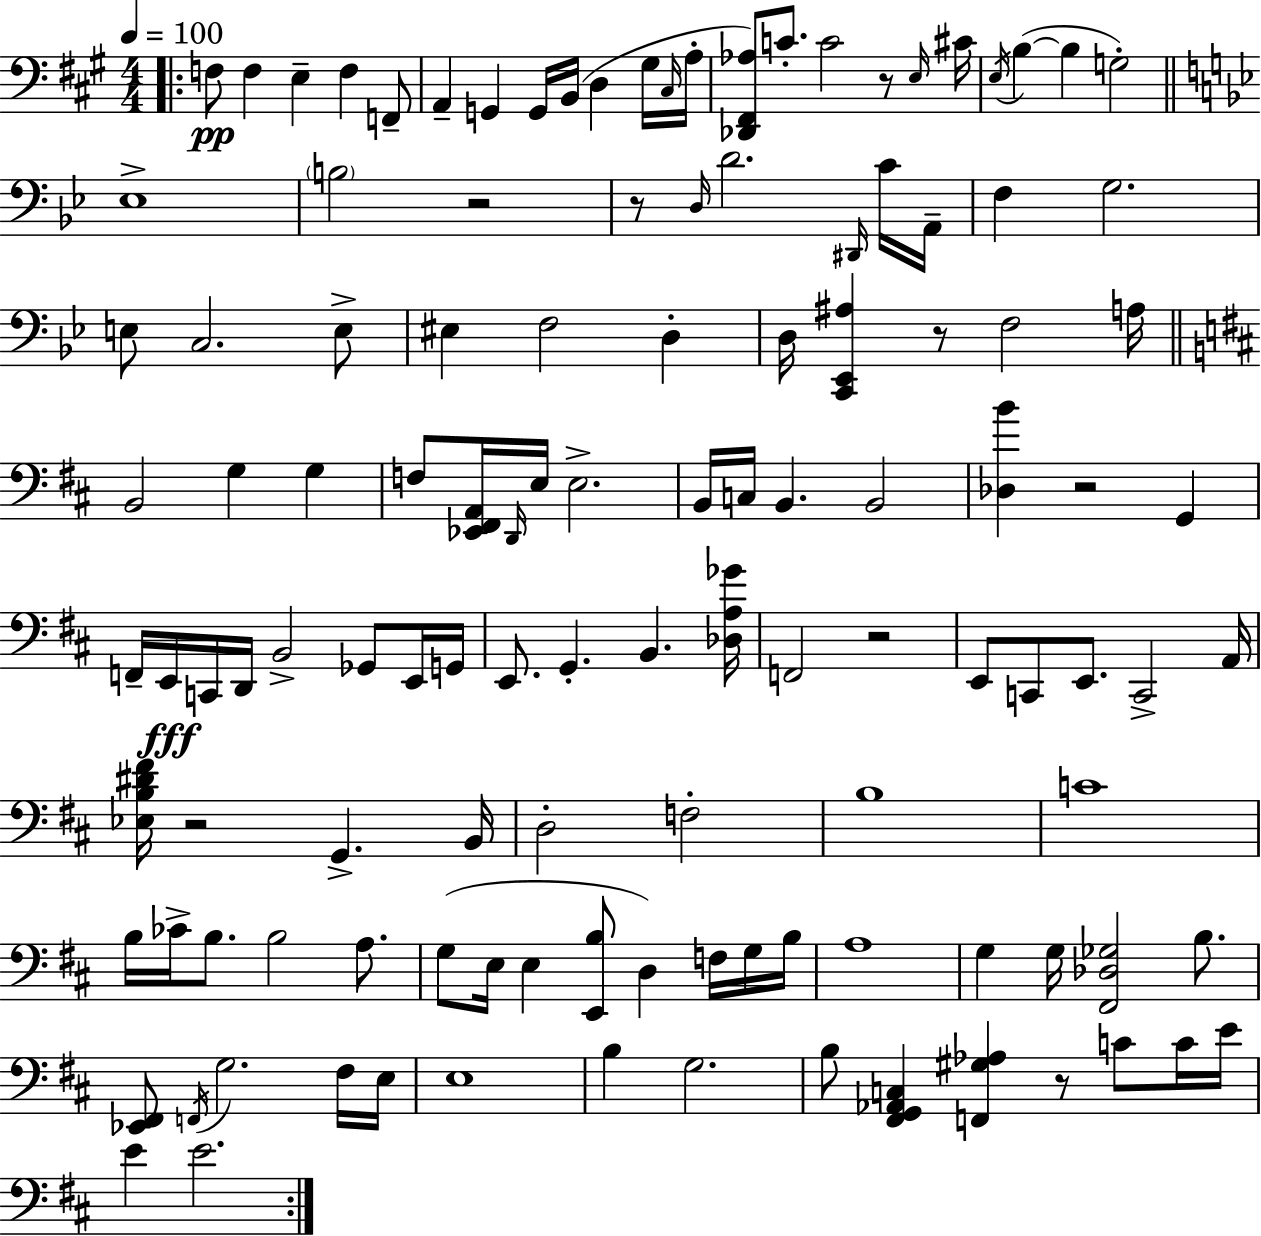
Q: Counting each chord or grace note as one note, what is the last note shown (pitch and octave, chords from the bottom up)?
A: E4